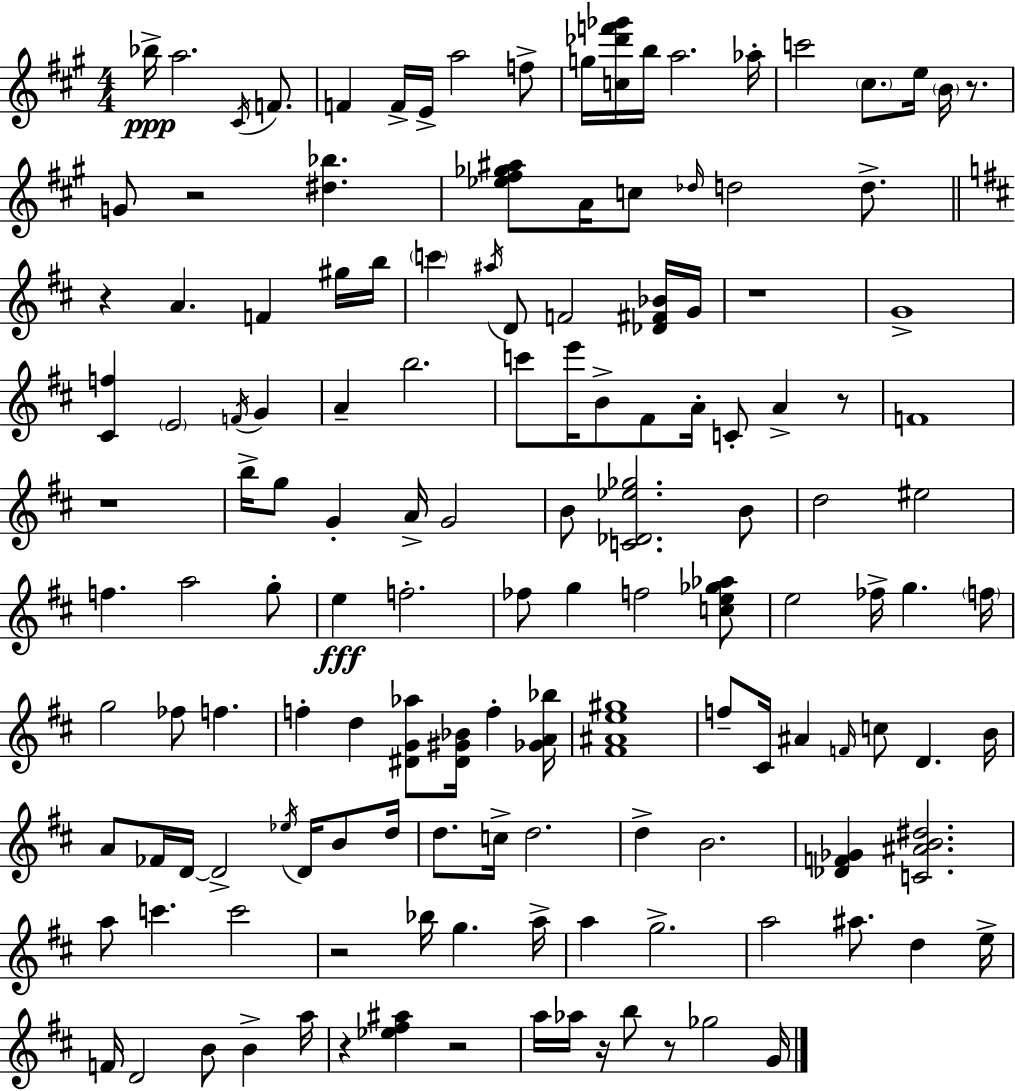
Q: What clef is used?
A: treble